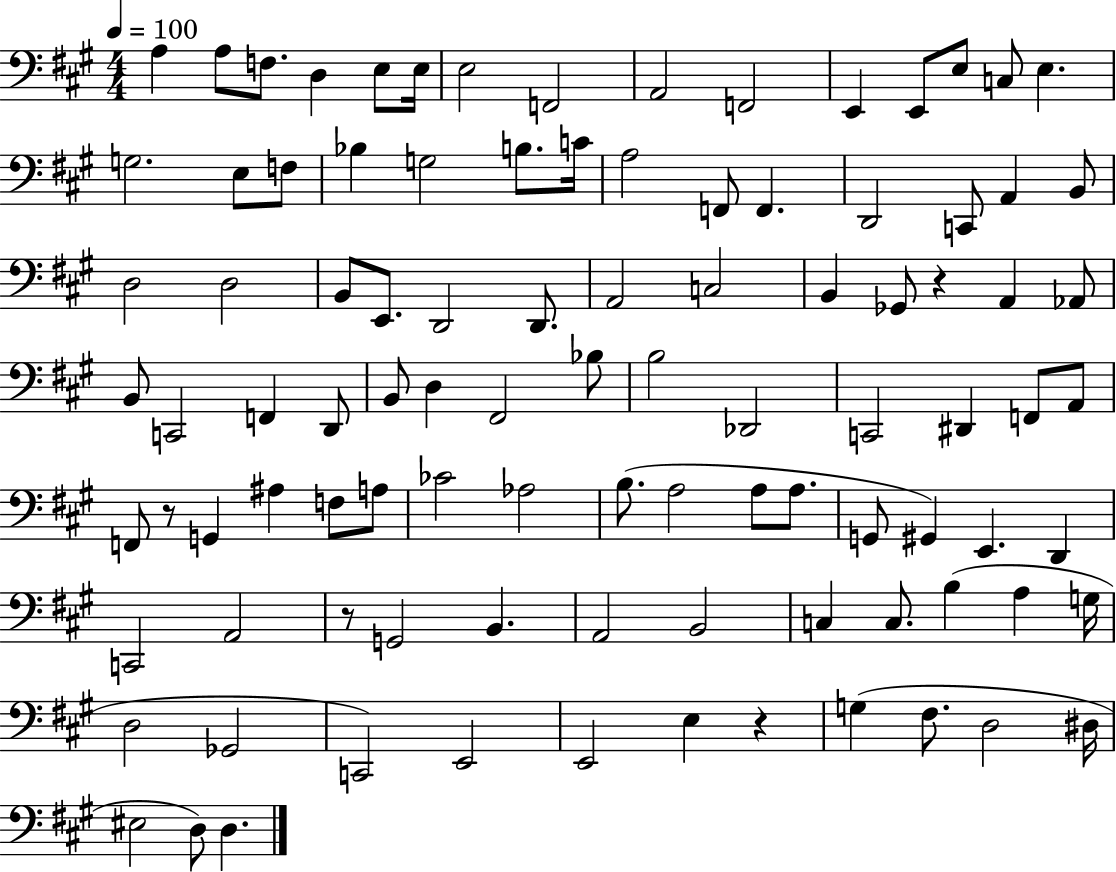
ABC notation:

X:1
T:
M:4/4
L:1/8
Q:1/4=100
K:A clef=bass
A,2 A, =F,3/2 D,2 E, E,/2 | E,4 =F,,4 | A,,4 =F,,4 | E,,2 E,, E, =C, E,3 |
=G,6 E, =F, | _B,2 =G,4 =B,3/2 =C/2 | A,4 =F,, =F,,3 | D,,4 =C,, A,,2 B,, |
D,4 D,4 | B,, E,,3/2 D,,4 D,,3/2 | A,,4 =C,4 | B,,2 _G,, z2 A,,2 _A,, |
B,, =C,,4 =F,,2 D,, | B,, D,2 F,,4 _B, | B,4 _D,,4 | =C,,4 ^D,,2 =F,, A,, |
=F,, z =G,,2 ^A,2 =F, =A, | _C4 _A,4 | (B,3/2 A,4 A, A,3/2 | =G,, ^G,,2) E,,3 D,,2 |
=C,,4 A,,4 | z =G,,4 B,,3 | A,,4 B,,4 | =C,2 =C,3/2 (B,2 A,2 =G,/2 |
D,4 _G,,4 | =C,,4) E,,4 | E,,4 E,2 z2 | (=G,2 F,3/2 D,4 ^D,/2 |
^E,4 D,) D,3 |]